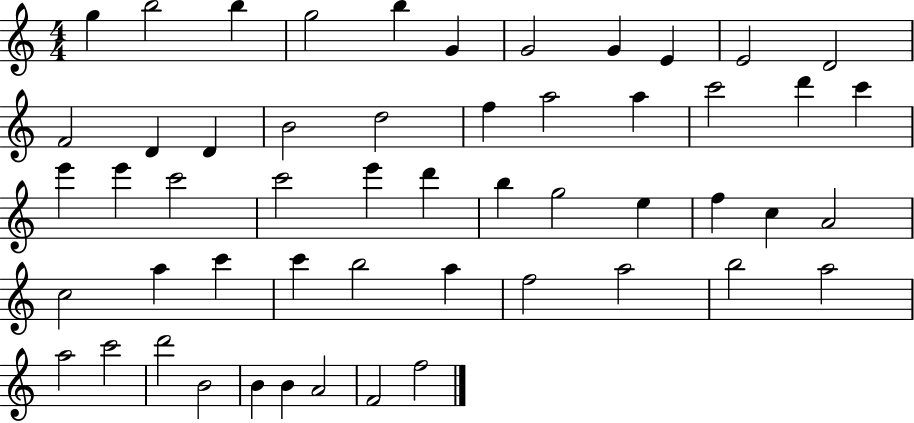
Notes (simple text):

G5/q B5/h B5/q G5/h B5/q G4/q G4/h G4/q E4/q E4/h D4/h F4/h D4/q D4/q B4/h D5/h F5/q A5/h A5/q C6/h D6/q C6/q E6/q E6/q C6/h C6/h E6/q D6/q B5/q G5/h E5/q F5/q C5/q A4/h C5/h A5/q C6/q C6/q B5/h A5/q F5/h A5/h B5/h A5/h A5/h C6/h D6/h B4/h B4/q B4/q A4/h F4/h F5/h